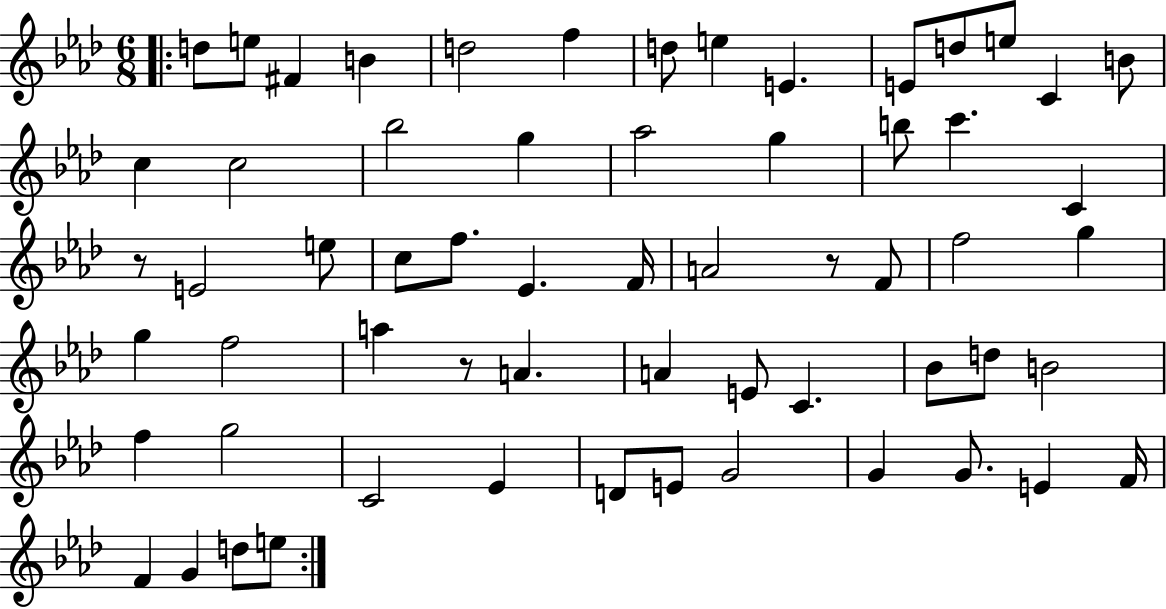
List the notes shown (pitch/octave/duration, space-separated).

D5/e E5/e F#4/q B4/q D5/h F5/q D5/e E5/q E4/q. E4/e D5/e E5/e C4/q B4/e C5/q C5/h Bb5/h G5/q Ab5/h G5/q B5/e C6/q. C4/q R/e E4/h E5/e C5/e F5/e. Eb4/q. F4/s A4/h R/e F4/e F5/h G5/q G5/q F5/h A5/q R/e A4/q. A4/q E4/e C4/q. Bb4/e D5/e B4/h F5/q G5/h C4/h Eb4/q D4/e E4/e G4/h G4/q G4/e. E4/q F4/s F4/q G4/q D5/e E5/e